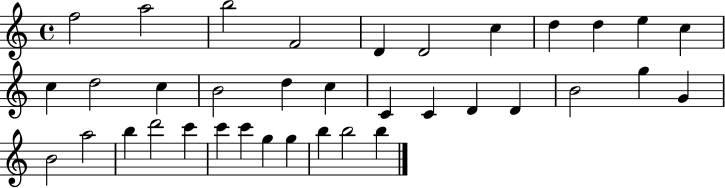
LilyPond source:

{
  \clef treble
  \time 4/4
  \defaultTimeSignature
  \key c \major
  f''2 a''2 | b''2 f'2 | d'4 d'2 c''4 | d''4 d''4 e''4 c''4 | \break c''4 d''2 c''4 | b'2 d''4 c''4 | c'4 c'4 d'4 d'4 | b'2 g''4 g'4 | \break b'2 a''2 | b''4 d'''2 c'''4 | c'''4 c'''4 g''4 g''4 | b''4 b''2 b''4 | \break \bar "|."
}